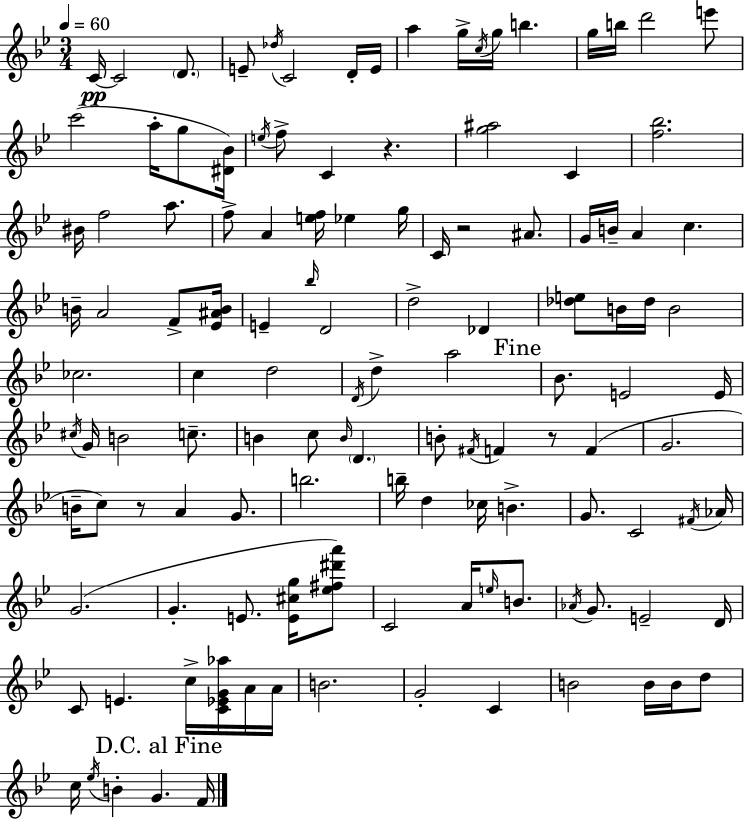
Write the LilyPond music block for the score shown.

{
  \clef treble
  \numericTimeSignature
  \time 3/4
  \key g \minor
  \tempo 4 = 60
  c'16~\pp c'2 \parenthesize d'8. | e'8-- \acciaccatura { des''16 } c'2 d'16-. e'16 | a''4 g''16-> \acciaccatura { c''16 } g''16 b''4. | g''16 b''16 d'''2 e'''8 | \break c'''2( a''16-. g''8 <dis' bes'>16) | \acciaccatura { e''16 } f''8-> c'4 r4. | <g'' ais''>2 c'4 | <f'' bes''>2. | \break bis'16 f''2 a''8. | f''8-> a'4 <e'' f''>16 ees''4 g''16 | c'16 r2 ais'8. | g'16 b'16-- a'4 c''4. | \break b'16-- a'2 f'8-> <ees' ais' b'>16 | e'4-- \grace { bes''16 } d'2 | d''2-> des'4 | <des'' e''>8 b'16 des''16 b'2 | \break ces''2. | c''4 d''2 | \acciaccatura { d'16 } d''4-> a''2 | \once \override Score.RehearsalMark.break-visibility = #begin-of-line-invisible \once \override Score.RehearsalMark.self-alignment-X = #RIGHT \mark "Fine" bes'8. e'2 e'16 | \break \acciaccatura { cis''16 } g'16 b'2 c''8.-- | b'4 c''8 \grace { b'16 } \parenthesize d'4. | b'8-. \acciaccatura { fis'16 } f'4 r8 f'4( | g'2. | \break b'16-- c''8) r8 a'4 g'8. | b''2. | b''16-- d''4 ces''16 b'4.-> | g'8. c'2 \acciaccatura { fis'16 } aes'16 | \break g'2.( | g'4.-. e'8. <e' cis'' g''>16 <ees'' fis'' dis''' a'''>8) | c'2 a'16 \grace { e''16 } b'8. | \acciaccatura { aes'16 } g'8. e'2-- d'16 | \break c'8 e'4. c''16-> <c' ees' g' aes''>16 a'16 a'16 | b'2. | g'2-. c'4 | b'2 b'16 b'16 d''8 | \break c''16 \acciaccatura { ees''16 } b'4-. g'4. f'16 | \once \override Score.RehearsalMark.break-visibility = #begin-of-line-invisible \once \override Score.RehearsalMark.self-alignment-X = #RIGHT \mark "D.C. al Fine" \bar "|."
}